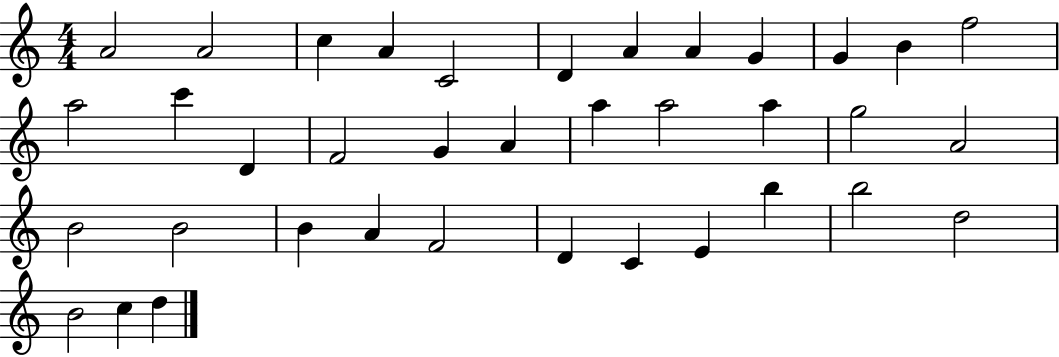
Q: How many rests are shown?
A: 0